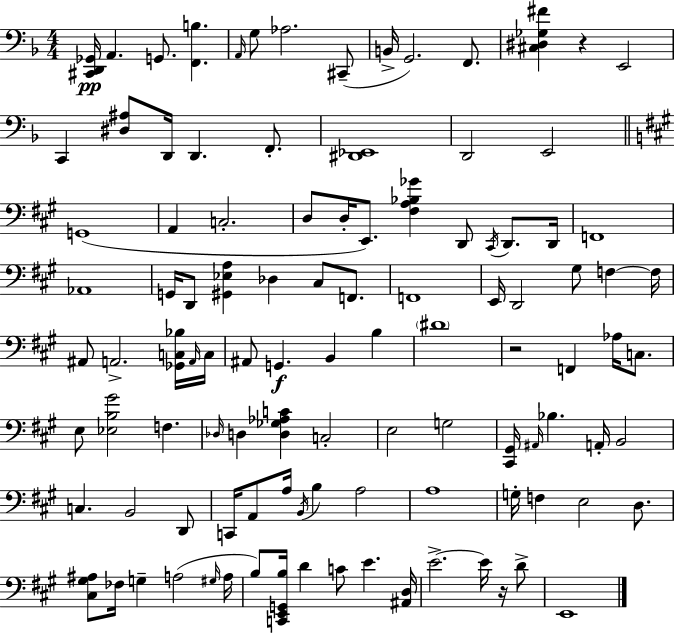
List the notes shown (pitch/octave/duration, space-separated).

[C#2,D2,Gb2]/s A2/q. G2/e. [F2,B3]/q. {A2/s} G3/e Ab3/h. C#2/e B2/s G2/h. F2/e. [C#3,D#3,Gb3,F#4]/q R/q E2/h C2/q [D#3,A#3]/e D2/s D2/q. F2/e. [D#2,Eb2]/w D2/h E2/h G2/w A2/q C3/h. D3/e D3/s E2/e. [F#3,A3,Bb3,Gb4]/q D2/e {C#2/s} D2/e. D2/s F2/w Ab2/w G2/s D2/e [G#2,Eb3,A3]/q Db3/q C#3/e F2/e. F2/w E2/s D2/h G#3/e F3/q F3/s A#2/e A2/h. [Gb2,C3,Bb3]/s {A2/s} C3/s A#2/e G2/q. B2/q B3/q D#4/w R/h F2/q Ab3/s C3/e. E3/e [Eb3,B3,G#4]/h F3/q. {Db3/s} D3/q [D3,Gb3,Ab3,C4]/q C3/h E3/h G3/h [C#2,G#2]/s {A#2/s} Bb3/q. A2/s B2/h C3/q. B2/h D2/e C2/s A2/e A3/s {B2/s} B3/q A3/h A3/w G3/s F3/q E3/h D3/e. [C#3,G#3,A#3]/e Fb3/s G3/q A3/h {G#3/s} A3/s B3/e [C2,E2,G2,B3]/s D4/q C4/e E4/q. [A#2,D3]/s E4/h. E4/s R/s D4/e E2/w